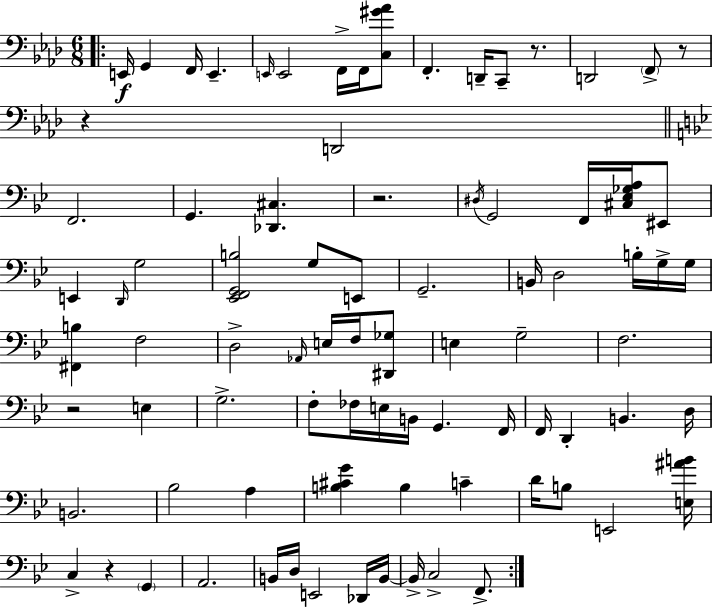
{
  \clef bass
  \numericTimeSignature
  \time 6/8
  \key aes \major
  \repeat volta 2 { \bar ".|:" e,16\f g,4 f,16 e,4.-- | \grace { e,16 } e,2 f,16-> f,16 <c gis' aes'>8 | f,4.-. d,16-- c,8-- r8. | d,2 \parenthesize f,8-> r8 | \break r4 d,2 | \bar "||" \break \key g \minor f,2. | g,4. <des, cis>4. | r2. | \acciaccatura { dis16 } g,2 f,16 <cis ees ges a>16 eis,8 | \break e,4 \grace { d,16 } g2 | <ees, f, g, b>2 g8 e,8 | g,2.-- | b,16 d2 b16-. g16-> g16 | \break <fis, b>4 f2 | d2-> \grace { aes,16 } e16 f16 <dis, ges>8 | e4 g2-- | f2. | \break r2 e4 | g2.-> | f8-. fes16 e16 b,16 g,4. f,16 | f,16 d,4-. b,4. d16 | \break b,2. | bes2 a4 | <b cis' g'>4 b4 c'4-- | d'16 b8 e,2 <e ais' b'>16 | \break c4-> r4 \parenthesize g,4 | a,2. | b,16 d16 e,2 des,16 b,16~ | b,16-> c2-> f,8.-> | \break }
}